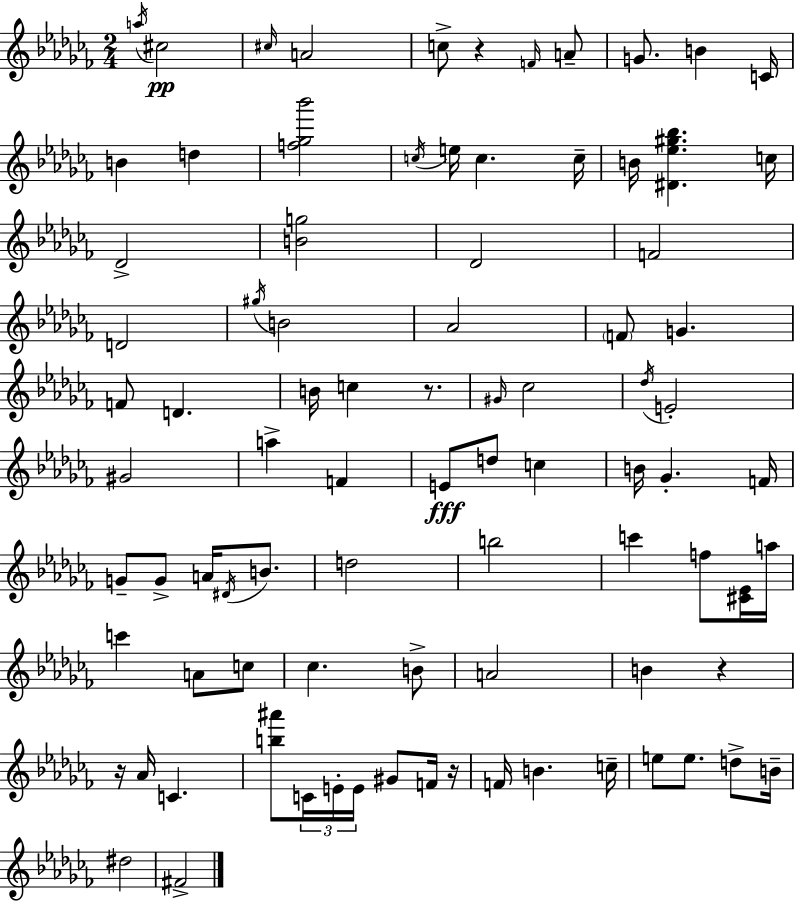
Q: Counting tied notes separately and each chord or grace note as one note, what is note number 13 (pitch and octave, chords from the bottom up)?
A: [F5,Gb5,Bb6]